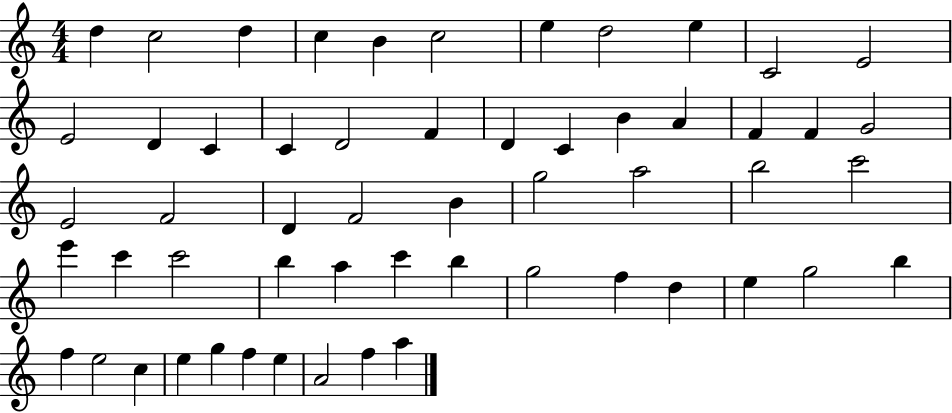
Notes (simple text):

D5/q C5/h D5/q C5/q B4/q C5/h E5/q D5/h E5/q C4/h E4/h E4/h D4/q C4/q C4/q D4/h F4/q D4/q C4/q B4/q A4/q F4/q F4/q G4/h E4/h F4/h D4/q F4/h B4/q G5/h A5/h B5/h C6/h E6/q C6/q C6/h B5/q A5/q C6/q B5/q G5/h F5/q D5/q E5/q G5/h B5/q F5/q E5/h C5/q E5/q G5/q F5/q E5/q A4/h F5/q A5/q